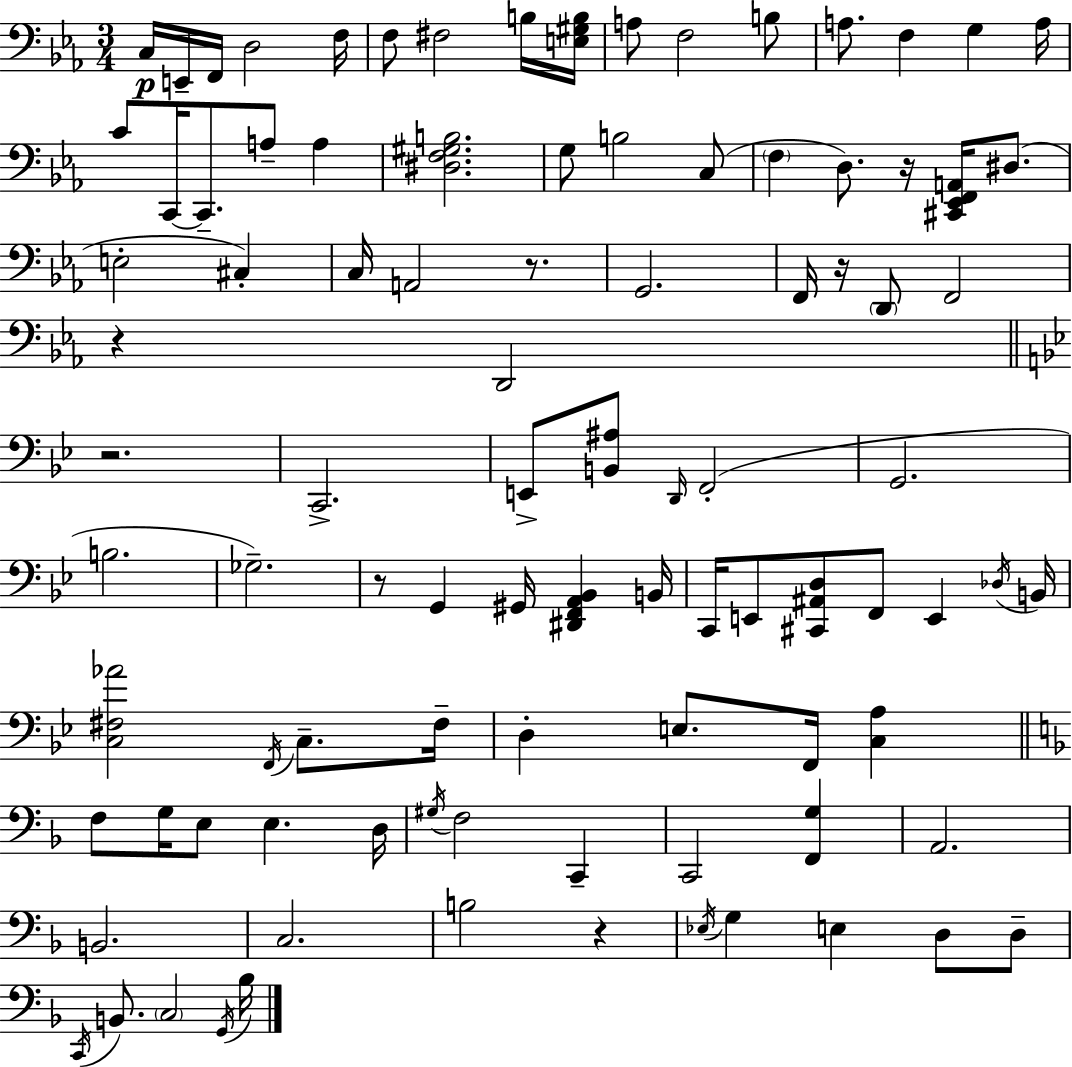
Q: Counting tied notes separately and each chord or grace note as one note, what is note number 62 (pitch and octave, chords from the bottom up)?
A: D3